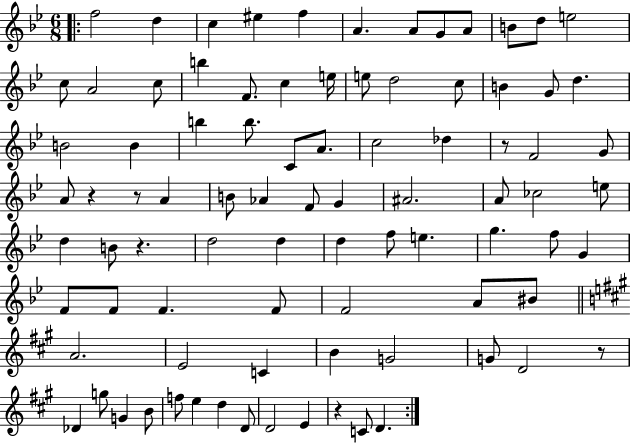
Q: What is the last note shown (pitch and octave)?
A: D4